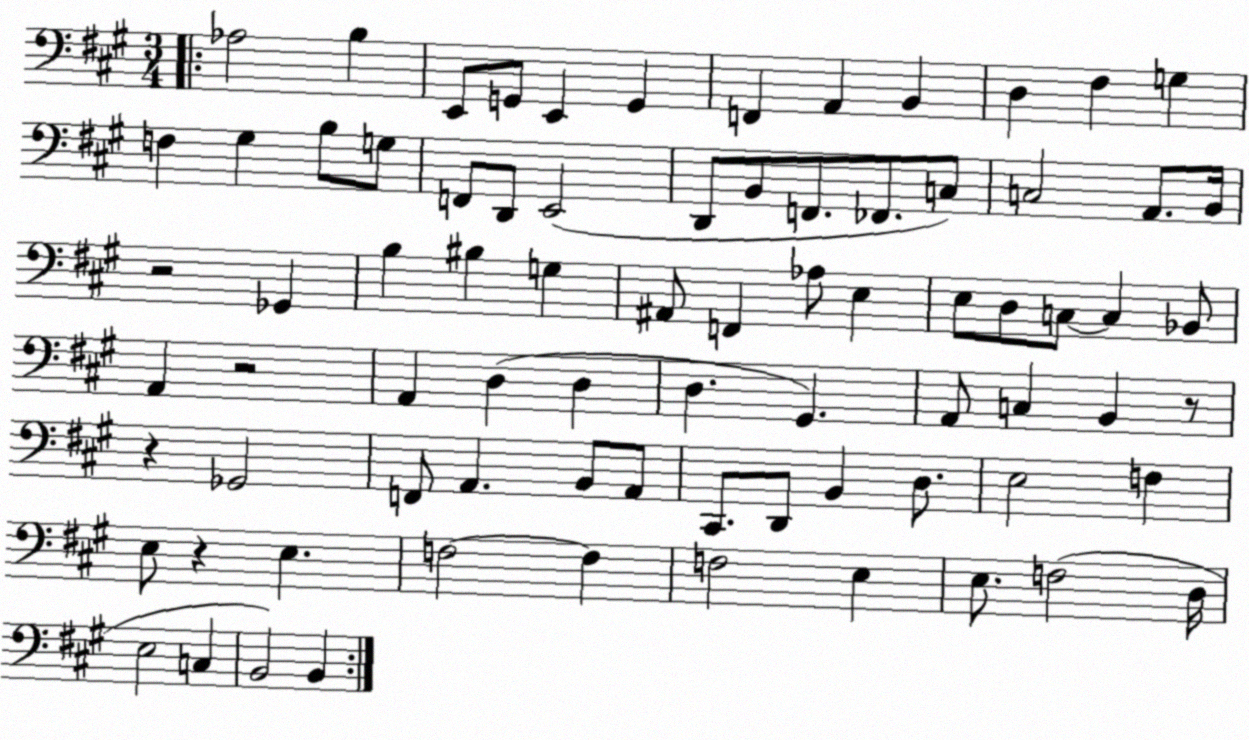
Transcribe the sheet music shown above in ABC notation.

X:1
T:
M:3/4
L:1/8
K:A clef=bass
|: _A,4 B,2 | E,, =G,, E,,2 =G,,2 | =F,,2 A,,2 B,,2 | D,2 F,2 =G,2 |
=F,2 G,2 B, =G, | =F,, D,, (E,,4 | D,, B,, =F,,3/2 _F,,3/2 =C,) | =C,4 A,,3/2 B,,/2 |
z4 _G,,2 | B,2 ^B,2 =G,2 | ^A,, =F,,2 _A, E,2 | E, D, =C,- =C,2 _B,, |
A,,2 z4 | A,,2 (D,2 D,2 | D,3 G,,3) | A,, =C,2 B,,2 z |
z2 _G,,4 | =F,, A,,3 B,, A,, | C,,3/2 D,, B,,2 D,3/2 | E,4 =F,2 |
E, z2 E,3 | =F,4- =F,2 | =F,4 E,2 | E,3/2 (=F,4 D,/2 |
E,4 =C,2 | B,,4) B,,2 :|